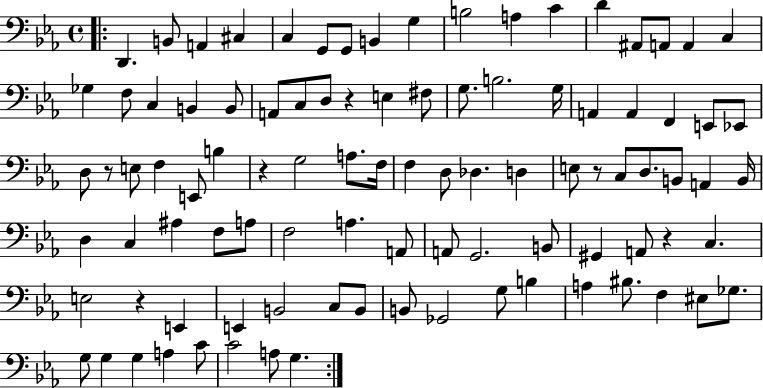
X:1
T:
M:C
L:1/8
K:Eb clef=bass
|: D,,3 =B,, =A,,2 ^C,2 | C,2 G,, G,, =B,,2 G,2 | =B,4 =A,2 C2 | D2 ^A,, =A,, =A,,2 C,2 |
_G,2 F, C,2 =B,,2 =B,, | =A,, C, D, z2 =E,2 ^F, | G,3/2 =B,6 G,/2 | =A,,2 =A,,2 F,,2 =E,, _E,, |
D, z =E, F,2 =E,, =B,2 | z2 G,4 =A,3/2 F,/2 | F,2 D, _D,3 =D,2 | =E, z C, D,3/2 =B,, =A,,2 =B,,/2 |
D,2 C,2 ^A,2 F, =A, | F,4 =A,3 =A,, | =A,, G,,6 =B,, | ^G,,2 =A,, z2 C,3 |
=E,4 z2 =E,,2 | =E,,2 =B,,4 C, =B,, | =B,, _G,,4 =G, =B,2 | =A,2 ^B,3/2 F,2 ^E, _G,3/2 |
G, G,2 G,2 =A,2 C | C4 =A, G,3 :|